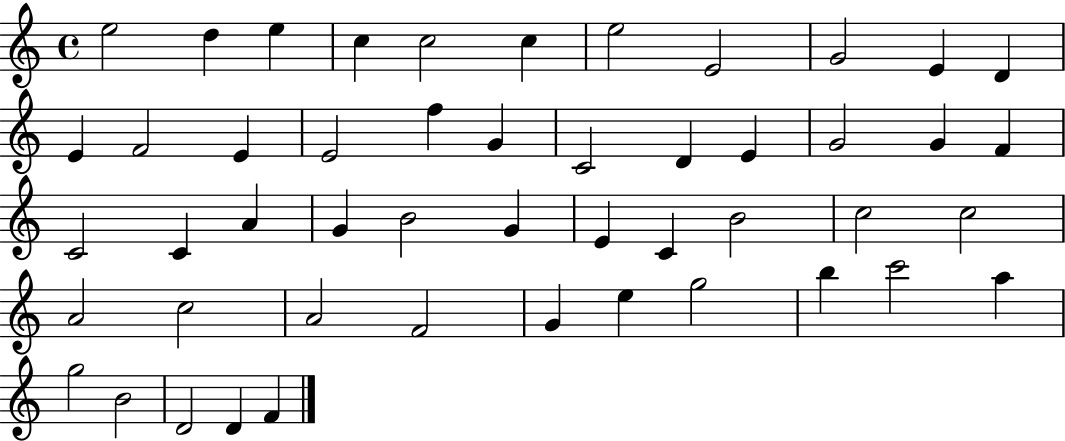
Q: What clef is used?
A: treble